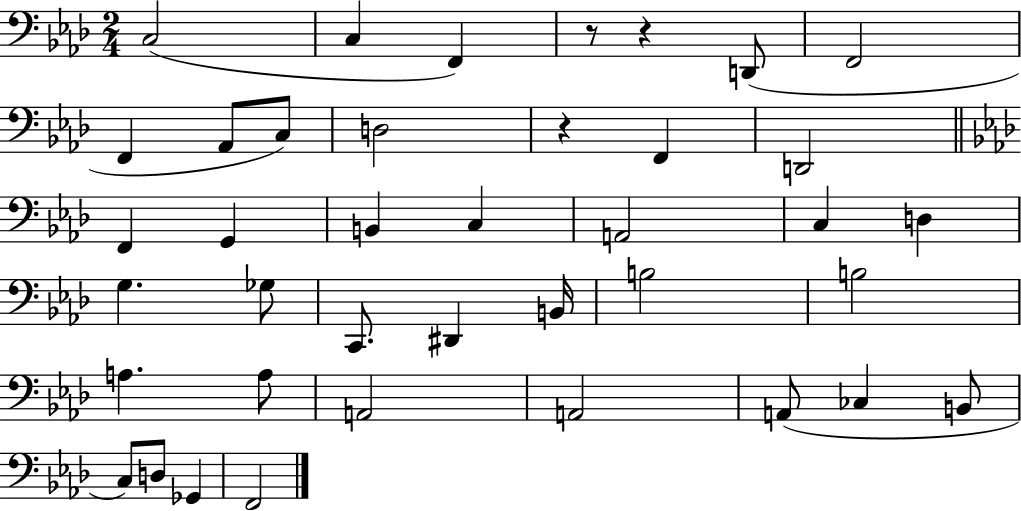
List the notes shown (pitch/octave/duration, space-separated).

C3/h C3/q F2/q R/e R/q D2/e F2/h F2/q Ab2/e C3/e D3/h R/q F2/q D2/h F2/q G2/q B2/q C3/q A2/h C3/q D3/q G3/q. Gb3/e C2/e. D#2/q B2/s B3/h B3/h A3/q. A3/e A2/h A2/h A2/e Cb3/q B2/e C3/e D3/e Gb2/q F2/h